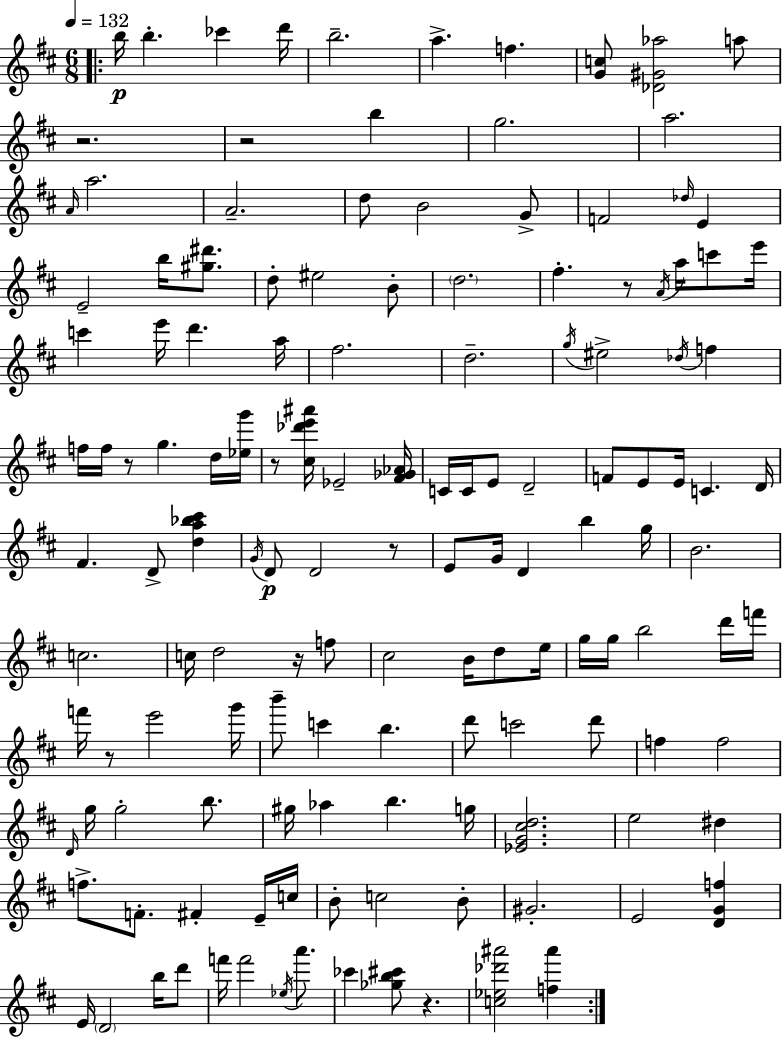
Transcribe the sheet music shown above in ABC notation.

X:1
T:
M:6/8
L:1/8
Q:1/4=132
K:D
|: !p!b/2 .b3 _c'2 d'/2 | !tenuto!b6 | !accent!a3 =f3 | [G=c] [_D^G_a]4 =a |
z6 | z4 b2 | g6 | a6 |
{A/2} a6 | !tenuto!A6 | d B4 !accent!G | =F4 {_d/2} E2 |
!tenuto!E4 b/2 [^g^d']3/2 | .d ^e4 .B | d6 | .f3 z {/A/2} a/2 =c' e'/2 |
=c'2 e'/2 d'3 a/2 | f6 | !tenuto!d6 | {/g/2} !accent!^e4 {/_d/2} =f2 |
=f/2 =f/2 z g3 d/2 [_eg']/2 | z [c_d'e'^a']/2 !tenuto!_E4 [F_G_A]/2 | =C/2 =C/2 E !tenuto!D4 | =F E E/2 =C3 D/2 |
F3 !accent!D [da_bc']2 | {/G/2} !p!D D4 z | E G/2 D2 b2 g/2 | B6 |
=c6 | =c/2 d4 z/2 =f | c4 B/2 d e/2 | g/2 g/2 b4 d'/2 =f'/2 |
=f'/2 z e'4 g'/2 | !tenuto!b' =c'2 b3 | d' =c'4 d' | =f2 =f4 |
{D/2} g/2 .g4 b3/2 | ^g/2 _a2 b3 =g/2 | [_EGcd]6 | e4 ^d2 |
!accent!=f3/2 .=F3/2 .^F2 !tenuto!E/2 =c/2 | .B =c4 .B | .^G6 | E4 [DG=f]2 |
E/2 D4 b/2 d' | =f'/2 =f'4 {/_e/2} a'3/2 | _c'2 [_gb^c'] z3 | [=c_e_d'^a']4 [=f^a']2 :|